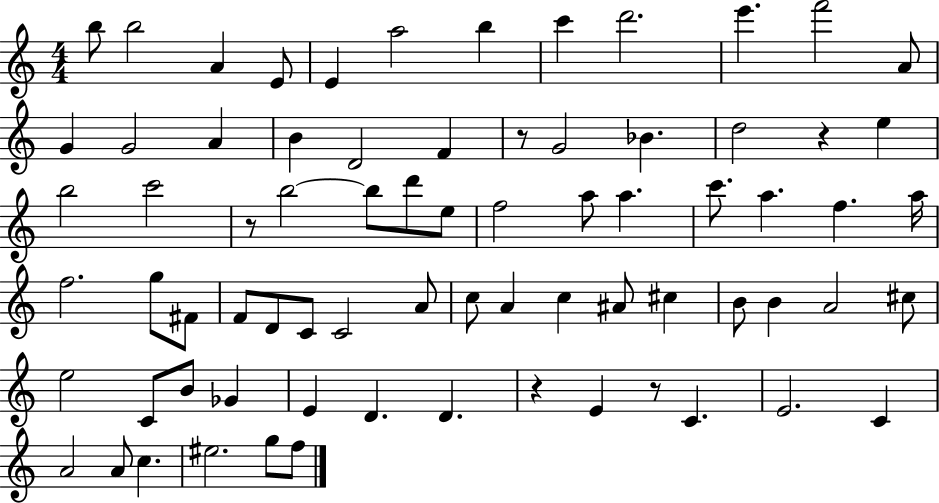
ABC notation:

X:1
T:
M:4/4
L:1/8
K:C
b b4 A2 E | E2 a4 b2 | c'2 d'6 | e'3 f'4 A |
G2 G4 A2 | B2 D4 F2 | z G4 _B3 | d4 z2 e2 |
b4 c'4 | z b4- b d' e | f4 a a3 | c'3/2 a3 f3 a/2 |
f6 g ^F | F D C C4 A | c A2 c2 ^A ^c2 | B B2 A4 ^c |
e4 C B _G2 | E2 D3 D3 | z2 E2 z C3 | E6 C2 |
A4 A c3 | ^e6 g f |]